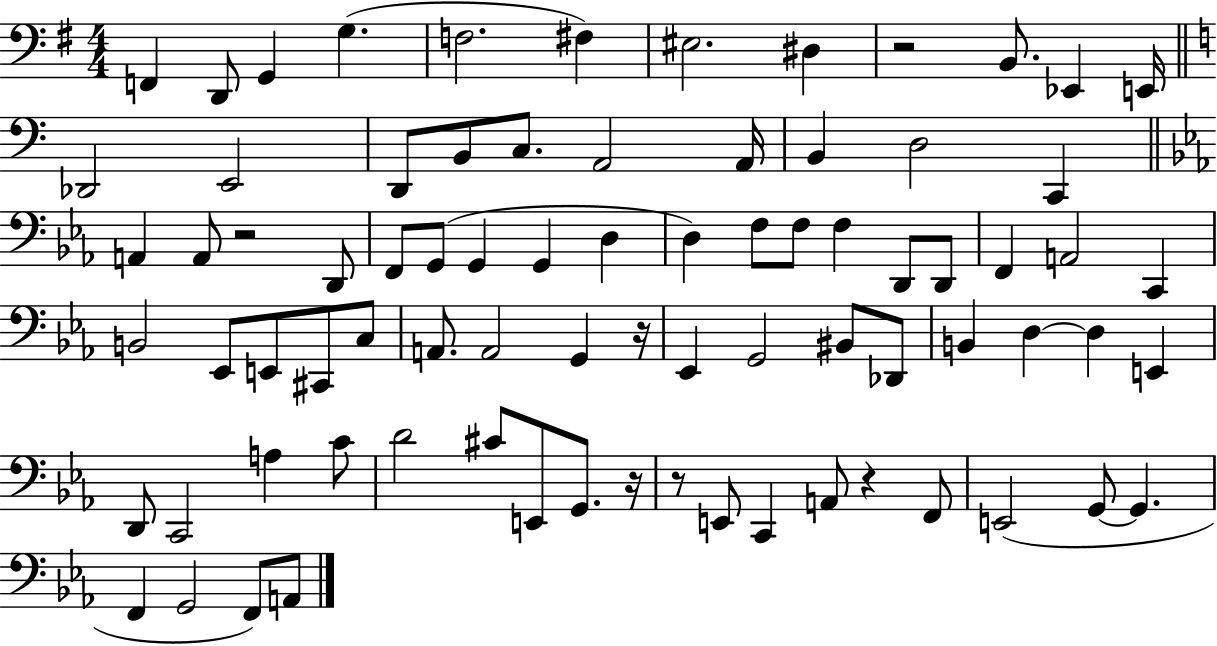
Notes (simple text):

F2/q D2/e G2/q G3/q. F3/h. F#3/q E#3/h. D#3/q R/h B2/e. Eb2/q E2/s Db2/h E2/h D2/e B2/e C3/e. A2/h A2/s B2/q D3/h C2/q A2/q A2/e R/h D2/e F2/e G2/e G2/q G2/q D3/q D3/q F3/e F3/e F3/q D2/e D2/e F2/q A2/h C2/q B2/h Eb2/e E2/e C#2/e C3/e A2/e. A2/h G2/q R/s Eb2/q G2/h B#2/e Db2/e B2/q D3/q D3/q E2/q D2/e C2/h A3/q C4/e D4/h C#4/e E2/e G2/e. R/s R/e E2/e C2/q A2/e R/q F2/e E2/h G2/e G2/q. F2/q G2/h F2/e A2/e